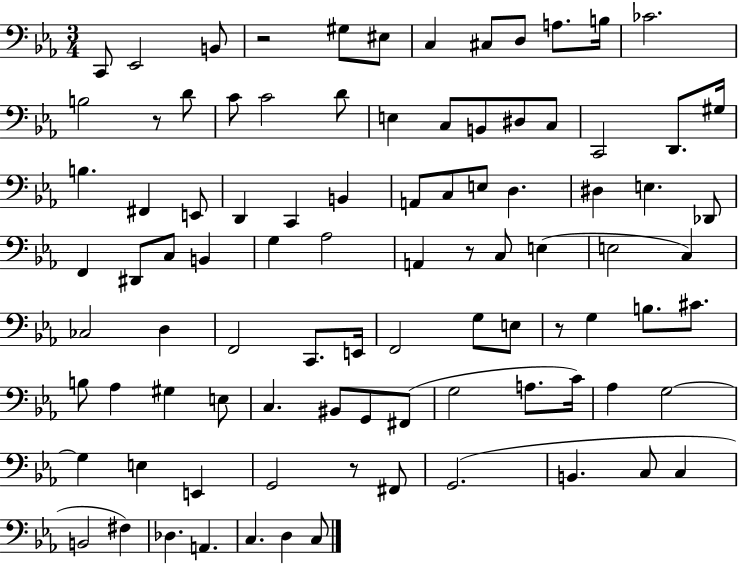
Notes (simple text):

C2/e Eb2/h B2/e R/h G#3/e E#3/e C3/q C#3/e D3/e A3/e. B3/s Cb4/h. B3/h R/e D4/e C4/e C4/h D4/e E3/q C3/e B2/e D#3/e C3/e C2/h D2/e. G#3/s B3/q. F#2/q E2/e D2/q C2/q B2/q A2/e C3/e E3/e D3/q. D#3/q E3/q. Db2/e F2/q D#2/e C3/e B2/q G3/q Ab3/h A2/q R/e C3/e E3/q E3/h C3/q Cb3/h D3/q F2/h C2/e. E2/s F2/h G3/e E3/e R/e G3/q B3/e. C#4/e. B3/e Ab3/q G#3/q E3/e C3/q. B#2/e G2/e F#2/e G3/h A3/e. C4/s Ab3/q G3/h G3/q E3/q E2/q G2/h R/e F#2/e G2/h. B2/q. C3/e C3/q B2/h F#3/q Db3/q. A2/q. C3/q. D3/q C3/e